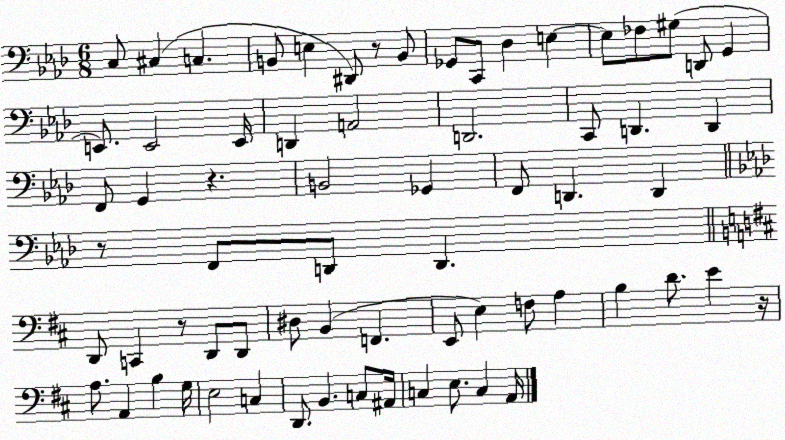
X:1
T:
M:6/8
L:1/8
K:Ab clef=bass
C, (^C,2 =C,3 | =B,, =E,2 ^D,,) z =B,, | _G,, C,, D,2 =E,2- | =E, _F, (^G, =D,, =G,,2 |
=E,,3/2) =E,,4 =E,,/2 | =D,,2 =A,,4 | =D,,6 | C,, =D,,3 =D,,2 |
F,, G,,2 z3 | =B,,4 _G,,2 | F,, =D,,3 =D,,2 ||
K:Ab clef=bass
z F,, =D,, =D,,3 ||
K:Bm clef=bass
D,, =C,,2 z D,, D,, | ^D, (B,,2 =F,,3 | E,, E,2) =F, A,2 | B,2 D3/2 E2 z/2 |
A,3/2 A,,2 B,2 G,/2 | E,4 =C,2 | D,,3/2 B,,3 =C, ^A,,/2 | =C,2 E,3/2 =C,2 A,,/2 |]